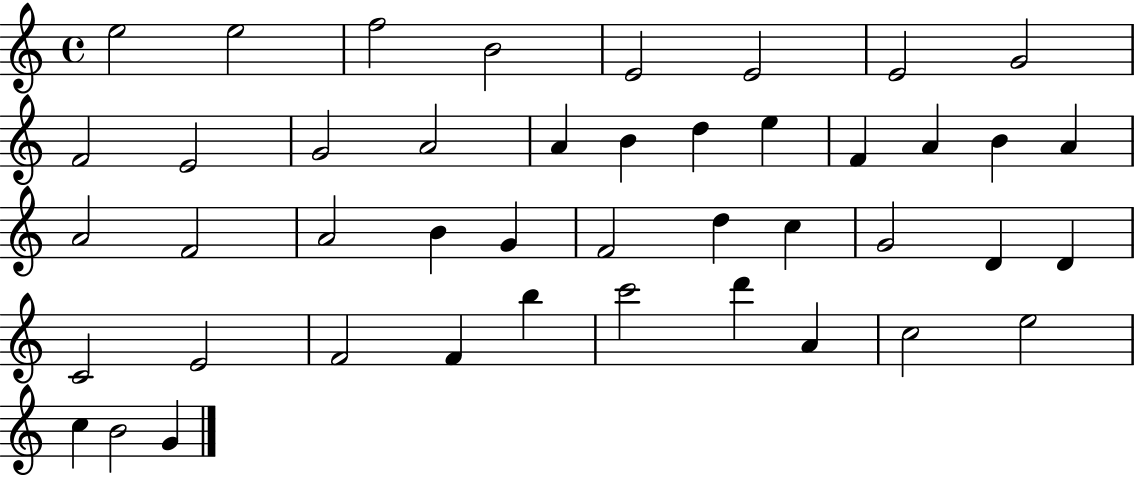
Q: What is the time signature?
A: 4/4